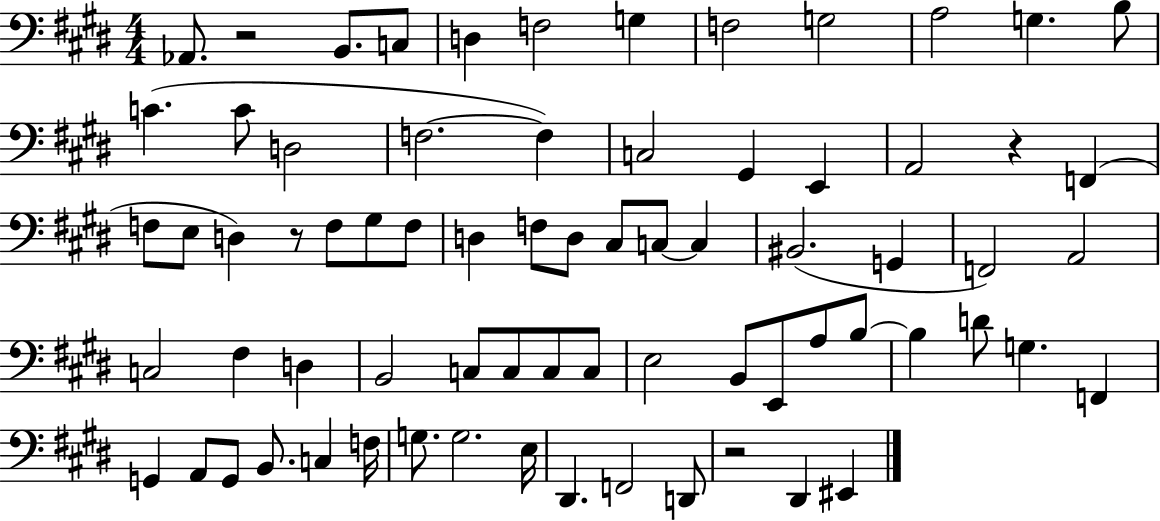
{
  \clef bass
  \numericTimeSignature
  \time 4/4
  \key e \major
  aes,8. r2 b,8. c8 | d4 f2 g4 | f2 g2 | a2 g4. b8 | \break c'4.( c'8 d2 | f2.~ f4) | c2 gis,4 e,4 | a,2 r4 f,4( | \break f8 e8 d4) r8 f8 gis8 f8 | d4 f8 d8 cis8 c8~ c4 | bis,2.( g,4 | f,2) a,2 | \break c2 fis4 d4 | b,2 c8 c8 c8 c8 | e2 b,8 e,8 a8 b8~ | b4 d'8 g4. f,4 | \break g,4 a,8 g,8 b,8. c4 f16 | g8. g2. e16 | dis,4. f,2 d,8 | r2 dis,4 eis,4 | \break \bar "|."
}